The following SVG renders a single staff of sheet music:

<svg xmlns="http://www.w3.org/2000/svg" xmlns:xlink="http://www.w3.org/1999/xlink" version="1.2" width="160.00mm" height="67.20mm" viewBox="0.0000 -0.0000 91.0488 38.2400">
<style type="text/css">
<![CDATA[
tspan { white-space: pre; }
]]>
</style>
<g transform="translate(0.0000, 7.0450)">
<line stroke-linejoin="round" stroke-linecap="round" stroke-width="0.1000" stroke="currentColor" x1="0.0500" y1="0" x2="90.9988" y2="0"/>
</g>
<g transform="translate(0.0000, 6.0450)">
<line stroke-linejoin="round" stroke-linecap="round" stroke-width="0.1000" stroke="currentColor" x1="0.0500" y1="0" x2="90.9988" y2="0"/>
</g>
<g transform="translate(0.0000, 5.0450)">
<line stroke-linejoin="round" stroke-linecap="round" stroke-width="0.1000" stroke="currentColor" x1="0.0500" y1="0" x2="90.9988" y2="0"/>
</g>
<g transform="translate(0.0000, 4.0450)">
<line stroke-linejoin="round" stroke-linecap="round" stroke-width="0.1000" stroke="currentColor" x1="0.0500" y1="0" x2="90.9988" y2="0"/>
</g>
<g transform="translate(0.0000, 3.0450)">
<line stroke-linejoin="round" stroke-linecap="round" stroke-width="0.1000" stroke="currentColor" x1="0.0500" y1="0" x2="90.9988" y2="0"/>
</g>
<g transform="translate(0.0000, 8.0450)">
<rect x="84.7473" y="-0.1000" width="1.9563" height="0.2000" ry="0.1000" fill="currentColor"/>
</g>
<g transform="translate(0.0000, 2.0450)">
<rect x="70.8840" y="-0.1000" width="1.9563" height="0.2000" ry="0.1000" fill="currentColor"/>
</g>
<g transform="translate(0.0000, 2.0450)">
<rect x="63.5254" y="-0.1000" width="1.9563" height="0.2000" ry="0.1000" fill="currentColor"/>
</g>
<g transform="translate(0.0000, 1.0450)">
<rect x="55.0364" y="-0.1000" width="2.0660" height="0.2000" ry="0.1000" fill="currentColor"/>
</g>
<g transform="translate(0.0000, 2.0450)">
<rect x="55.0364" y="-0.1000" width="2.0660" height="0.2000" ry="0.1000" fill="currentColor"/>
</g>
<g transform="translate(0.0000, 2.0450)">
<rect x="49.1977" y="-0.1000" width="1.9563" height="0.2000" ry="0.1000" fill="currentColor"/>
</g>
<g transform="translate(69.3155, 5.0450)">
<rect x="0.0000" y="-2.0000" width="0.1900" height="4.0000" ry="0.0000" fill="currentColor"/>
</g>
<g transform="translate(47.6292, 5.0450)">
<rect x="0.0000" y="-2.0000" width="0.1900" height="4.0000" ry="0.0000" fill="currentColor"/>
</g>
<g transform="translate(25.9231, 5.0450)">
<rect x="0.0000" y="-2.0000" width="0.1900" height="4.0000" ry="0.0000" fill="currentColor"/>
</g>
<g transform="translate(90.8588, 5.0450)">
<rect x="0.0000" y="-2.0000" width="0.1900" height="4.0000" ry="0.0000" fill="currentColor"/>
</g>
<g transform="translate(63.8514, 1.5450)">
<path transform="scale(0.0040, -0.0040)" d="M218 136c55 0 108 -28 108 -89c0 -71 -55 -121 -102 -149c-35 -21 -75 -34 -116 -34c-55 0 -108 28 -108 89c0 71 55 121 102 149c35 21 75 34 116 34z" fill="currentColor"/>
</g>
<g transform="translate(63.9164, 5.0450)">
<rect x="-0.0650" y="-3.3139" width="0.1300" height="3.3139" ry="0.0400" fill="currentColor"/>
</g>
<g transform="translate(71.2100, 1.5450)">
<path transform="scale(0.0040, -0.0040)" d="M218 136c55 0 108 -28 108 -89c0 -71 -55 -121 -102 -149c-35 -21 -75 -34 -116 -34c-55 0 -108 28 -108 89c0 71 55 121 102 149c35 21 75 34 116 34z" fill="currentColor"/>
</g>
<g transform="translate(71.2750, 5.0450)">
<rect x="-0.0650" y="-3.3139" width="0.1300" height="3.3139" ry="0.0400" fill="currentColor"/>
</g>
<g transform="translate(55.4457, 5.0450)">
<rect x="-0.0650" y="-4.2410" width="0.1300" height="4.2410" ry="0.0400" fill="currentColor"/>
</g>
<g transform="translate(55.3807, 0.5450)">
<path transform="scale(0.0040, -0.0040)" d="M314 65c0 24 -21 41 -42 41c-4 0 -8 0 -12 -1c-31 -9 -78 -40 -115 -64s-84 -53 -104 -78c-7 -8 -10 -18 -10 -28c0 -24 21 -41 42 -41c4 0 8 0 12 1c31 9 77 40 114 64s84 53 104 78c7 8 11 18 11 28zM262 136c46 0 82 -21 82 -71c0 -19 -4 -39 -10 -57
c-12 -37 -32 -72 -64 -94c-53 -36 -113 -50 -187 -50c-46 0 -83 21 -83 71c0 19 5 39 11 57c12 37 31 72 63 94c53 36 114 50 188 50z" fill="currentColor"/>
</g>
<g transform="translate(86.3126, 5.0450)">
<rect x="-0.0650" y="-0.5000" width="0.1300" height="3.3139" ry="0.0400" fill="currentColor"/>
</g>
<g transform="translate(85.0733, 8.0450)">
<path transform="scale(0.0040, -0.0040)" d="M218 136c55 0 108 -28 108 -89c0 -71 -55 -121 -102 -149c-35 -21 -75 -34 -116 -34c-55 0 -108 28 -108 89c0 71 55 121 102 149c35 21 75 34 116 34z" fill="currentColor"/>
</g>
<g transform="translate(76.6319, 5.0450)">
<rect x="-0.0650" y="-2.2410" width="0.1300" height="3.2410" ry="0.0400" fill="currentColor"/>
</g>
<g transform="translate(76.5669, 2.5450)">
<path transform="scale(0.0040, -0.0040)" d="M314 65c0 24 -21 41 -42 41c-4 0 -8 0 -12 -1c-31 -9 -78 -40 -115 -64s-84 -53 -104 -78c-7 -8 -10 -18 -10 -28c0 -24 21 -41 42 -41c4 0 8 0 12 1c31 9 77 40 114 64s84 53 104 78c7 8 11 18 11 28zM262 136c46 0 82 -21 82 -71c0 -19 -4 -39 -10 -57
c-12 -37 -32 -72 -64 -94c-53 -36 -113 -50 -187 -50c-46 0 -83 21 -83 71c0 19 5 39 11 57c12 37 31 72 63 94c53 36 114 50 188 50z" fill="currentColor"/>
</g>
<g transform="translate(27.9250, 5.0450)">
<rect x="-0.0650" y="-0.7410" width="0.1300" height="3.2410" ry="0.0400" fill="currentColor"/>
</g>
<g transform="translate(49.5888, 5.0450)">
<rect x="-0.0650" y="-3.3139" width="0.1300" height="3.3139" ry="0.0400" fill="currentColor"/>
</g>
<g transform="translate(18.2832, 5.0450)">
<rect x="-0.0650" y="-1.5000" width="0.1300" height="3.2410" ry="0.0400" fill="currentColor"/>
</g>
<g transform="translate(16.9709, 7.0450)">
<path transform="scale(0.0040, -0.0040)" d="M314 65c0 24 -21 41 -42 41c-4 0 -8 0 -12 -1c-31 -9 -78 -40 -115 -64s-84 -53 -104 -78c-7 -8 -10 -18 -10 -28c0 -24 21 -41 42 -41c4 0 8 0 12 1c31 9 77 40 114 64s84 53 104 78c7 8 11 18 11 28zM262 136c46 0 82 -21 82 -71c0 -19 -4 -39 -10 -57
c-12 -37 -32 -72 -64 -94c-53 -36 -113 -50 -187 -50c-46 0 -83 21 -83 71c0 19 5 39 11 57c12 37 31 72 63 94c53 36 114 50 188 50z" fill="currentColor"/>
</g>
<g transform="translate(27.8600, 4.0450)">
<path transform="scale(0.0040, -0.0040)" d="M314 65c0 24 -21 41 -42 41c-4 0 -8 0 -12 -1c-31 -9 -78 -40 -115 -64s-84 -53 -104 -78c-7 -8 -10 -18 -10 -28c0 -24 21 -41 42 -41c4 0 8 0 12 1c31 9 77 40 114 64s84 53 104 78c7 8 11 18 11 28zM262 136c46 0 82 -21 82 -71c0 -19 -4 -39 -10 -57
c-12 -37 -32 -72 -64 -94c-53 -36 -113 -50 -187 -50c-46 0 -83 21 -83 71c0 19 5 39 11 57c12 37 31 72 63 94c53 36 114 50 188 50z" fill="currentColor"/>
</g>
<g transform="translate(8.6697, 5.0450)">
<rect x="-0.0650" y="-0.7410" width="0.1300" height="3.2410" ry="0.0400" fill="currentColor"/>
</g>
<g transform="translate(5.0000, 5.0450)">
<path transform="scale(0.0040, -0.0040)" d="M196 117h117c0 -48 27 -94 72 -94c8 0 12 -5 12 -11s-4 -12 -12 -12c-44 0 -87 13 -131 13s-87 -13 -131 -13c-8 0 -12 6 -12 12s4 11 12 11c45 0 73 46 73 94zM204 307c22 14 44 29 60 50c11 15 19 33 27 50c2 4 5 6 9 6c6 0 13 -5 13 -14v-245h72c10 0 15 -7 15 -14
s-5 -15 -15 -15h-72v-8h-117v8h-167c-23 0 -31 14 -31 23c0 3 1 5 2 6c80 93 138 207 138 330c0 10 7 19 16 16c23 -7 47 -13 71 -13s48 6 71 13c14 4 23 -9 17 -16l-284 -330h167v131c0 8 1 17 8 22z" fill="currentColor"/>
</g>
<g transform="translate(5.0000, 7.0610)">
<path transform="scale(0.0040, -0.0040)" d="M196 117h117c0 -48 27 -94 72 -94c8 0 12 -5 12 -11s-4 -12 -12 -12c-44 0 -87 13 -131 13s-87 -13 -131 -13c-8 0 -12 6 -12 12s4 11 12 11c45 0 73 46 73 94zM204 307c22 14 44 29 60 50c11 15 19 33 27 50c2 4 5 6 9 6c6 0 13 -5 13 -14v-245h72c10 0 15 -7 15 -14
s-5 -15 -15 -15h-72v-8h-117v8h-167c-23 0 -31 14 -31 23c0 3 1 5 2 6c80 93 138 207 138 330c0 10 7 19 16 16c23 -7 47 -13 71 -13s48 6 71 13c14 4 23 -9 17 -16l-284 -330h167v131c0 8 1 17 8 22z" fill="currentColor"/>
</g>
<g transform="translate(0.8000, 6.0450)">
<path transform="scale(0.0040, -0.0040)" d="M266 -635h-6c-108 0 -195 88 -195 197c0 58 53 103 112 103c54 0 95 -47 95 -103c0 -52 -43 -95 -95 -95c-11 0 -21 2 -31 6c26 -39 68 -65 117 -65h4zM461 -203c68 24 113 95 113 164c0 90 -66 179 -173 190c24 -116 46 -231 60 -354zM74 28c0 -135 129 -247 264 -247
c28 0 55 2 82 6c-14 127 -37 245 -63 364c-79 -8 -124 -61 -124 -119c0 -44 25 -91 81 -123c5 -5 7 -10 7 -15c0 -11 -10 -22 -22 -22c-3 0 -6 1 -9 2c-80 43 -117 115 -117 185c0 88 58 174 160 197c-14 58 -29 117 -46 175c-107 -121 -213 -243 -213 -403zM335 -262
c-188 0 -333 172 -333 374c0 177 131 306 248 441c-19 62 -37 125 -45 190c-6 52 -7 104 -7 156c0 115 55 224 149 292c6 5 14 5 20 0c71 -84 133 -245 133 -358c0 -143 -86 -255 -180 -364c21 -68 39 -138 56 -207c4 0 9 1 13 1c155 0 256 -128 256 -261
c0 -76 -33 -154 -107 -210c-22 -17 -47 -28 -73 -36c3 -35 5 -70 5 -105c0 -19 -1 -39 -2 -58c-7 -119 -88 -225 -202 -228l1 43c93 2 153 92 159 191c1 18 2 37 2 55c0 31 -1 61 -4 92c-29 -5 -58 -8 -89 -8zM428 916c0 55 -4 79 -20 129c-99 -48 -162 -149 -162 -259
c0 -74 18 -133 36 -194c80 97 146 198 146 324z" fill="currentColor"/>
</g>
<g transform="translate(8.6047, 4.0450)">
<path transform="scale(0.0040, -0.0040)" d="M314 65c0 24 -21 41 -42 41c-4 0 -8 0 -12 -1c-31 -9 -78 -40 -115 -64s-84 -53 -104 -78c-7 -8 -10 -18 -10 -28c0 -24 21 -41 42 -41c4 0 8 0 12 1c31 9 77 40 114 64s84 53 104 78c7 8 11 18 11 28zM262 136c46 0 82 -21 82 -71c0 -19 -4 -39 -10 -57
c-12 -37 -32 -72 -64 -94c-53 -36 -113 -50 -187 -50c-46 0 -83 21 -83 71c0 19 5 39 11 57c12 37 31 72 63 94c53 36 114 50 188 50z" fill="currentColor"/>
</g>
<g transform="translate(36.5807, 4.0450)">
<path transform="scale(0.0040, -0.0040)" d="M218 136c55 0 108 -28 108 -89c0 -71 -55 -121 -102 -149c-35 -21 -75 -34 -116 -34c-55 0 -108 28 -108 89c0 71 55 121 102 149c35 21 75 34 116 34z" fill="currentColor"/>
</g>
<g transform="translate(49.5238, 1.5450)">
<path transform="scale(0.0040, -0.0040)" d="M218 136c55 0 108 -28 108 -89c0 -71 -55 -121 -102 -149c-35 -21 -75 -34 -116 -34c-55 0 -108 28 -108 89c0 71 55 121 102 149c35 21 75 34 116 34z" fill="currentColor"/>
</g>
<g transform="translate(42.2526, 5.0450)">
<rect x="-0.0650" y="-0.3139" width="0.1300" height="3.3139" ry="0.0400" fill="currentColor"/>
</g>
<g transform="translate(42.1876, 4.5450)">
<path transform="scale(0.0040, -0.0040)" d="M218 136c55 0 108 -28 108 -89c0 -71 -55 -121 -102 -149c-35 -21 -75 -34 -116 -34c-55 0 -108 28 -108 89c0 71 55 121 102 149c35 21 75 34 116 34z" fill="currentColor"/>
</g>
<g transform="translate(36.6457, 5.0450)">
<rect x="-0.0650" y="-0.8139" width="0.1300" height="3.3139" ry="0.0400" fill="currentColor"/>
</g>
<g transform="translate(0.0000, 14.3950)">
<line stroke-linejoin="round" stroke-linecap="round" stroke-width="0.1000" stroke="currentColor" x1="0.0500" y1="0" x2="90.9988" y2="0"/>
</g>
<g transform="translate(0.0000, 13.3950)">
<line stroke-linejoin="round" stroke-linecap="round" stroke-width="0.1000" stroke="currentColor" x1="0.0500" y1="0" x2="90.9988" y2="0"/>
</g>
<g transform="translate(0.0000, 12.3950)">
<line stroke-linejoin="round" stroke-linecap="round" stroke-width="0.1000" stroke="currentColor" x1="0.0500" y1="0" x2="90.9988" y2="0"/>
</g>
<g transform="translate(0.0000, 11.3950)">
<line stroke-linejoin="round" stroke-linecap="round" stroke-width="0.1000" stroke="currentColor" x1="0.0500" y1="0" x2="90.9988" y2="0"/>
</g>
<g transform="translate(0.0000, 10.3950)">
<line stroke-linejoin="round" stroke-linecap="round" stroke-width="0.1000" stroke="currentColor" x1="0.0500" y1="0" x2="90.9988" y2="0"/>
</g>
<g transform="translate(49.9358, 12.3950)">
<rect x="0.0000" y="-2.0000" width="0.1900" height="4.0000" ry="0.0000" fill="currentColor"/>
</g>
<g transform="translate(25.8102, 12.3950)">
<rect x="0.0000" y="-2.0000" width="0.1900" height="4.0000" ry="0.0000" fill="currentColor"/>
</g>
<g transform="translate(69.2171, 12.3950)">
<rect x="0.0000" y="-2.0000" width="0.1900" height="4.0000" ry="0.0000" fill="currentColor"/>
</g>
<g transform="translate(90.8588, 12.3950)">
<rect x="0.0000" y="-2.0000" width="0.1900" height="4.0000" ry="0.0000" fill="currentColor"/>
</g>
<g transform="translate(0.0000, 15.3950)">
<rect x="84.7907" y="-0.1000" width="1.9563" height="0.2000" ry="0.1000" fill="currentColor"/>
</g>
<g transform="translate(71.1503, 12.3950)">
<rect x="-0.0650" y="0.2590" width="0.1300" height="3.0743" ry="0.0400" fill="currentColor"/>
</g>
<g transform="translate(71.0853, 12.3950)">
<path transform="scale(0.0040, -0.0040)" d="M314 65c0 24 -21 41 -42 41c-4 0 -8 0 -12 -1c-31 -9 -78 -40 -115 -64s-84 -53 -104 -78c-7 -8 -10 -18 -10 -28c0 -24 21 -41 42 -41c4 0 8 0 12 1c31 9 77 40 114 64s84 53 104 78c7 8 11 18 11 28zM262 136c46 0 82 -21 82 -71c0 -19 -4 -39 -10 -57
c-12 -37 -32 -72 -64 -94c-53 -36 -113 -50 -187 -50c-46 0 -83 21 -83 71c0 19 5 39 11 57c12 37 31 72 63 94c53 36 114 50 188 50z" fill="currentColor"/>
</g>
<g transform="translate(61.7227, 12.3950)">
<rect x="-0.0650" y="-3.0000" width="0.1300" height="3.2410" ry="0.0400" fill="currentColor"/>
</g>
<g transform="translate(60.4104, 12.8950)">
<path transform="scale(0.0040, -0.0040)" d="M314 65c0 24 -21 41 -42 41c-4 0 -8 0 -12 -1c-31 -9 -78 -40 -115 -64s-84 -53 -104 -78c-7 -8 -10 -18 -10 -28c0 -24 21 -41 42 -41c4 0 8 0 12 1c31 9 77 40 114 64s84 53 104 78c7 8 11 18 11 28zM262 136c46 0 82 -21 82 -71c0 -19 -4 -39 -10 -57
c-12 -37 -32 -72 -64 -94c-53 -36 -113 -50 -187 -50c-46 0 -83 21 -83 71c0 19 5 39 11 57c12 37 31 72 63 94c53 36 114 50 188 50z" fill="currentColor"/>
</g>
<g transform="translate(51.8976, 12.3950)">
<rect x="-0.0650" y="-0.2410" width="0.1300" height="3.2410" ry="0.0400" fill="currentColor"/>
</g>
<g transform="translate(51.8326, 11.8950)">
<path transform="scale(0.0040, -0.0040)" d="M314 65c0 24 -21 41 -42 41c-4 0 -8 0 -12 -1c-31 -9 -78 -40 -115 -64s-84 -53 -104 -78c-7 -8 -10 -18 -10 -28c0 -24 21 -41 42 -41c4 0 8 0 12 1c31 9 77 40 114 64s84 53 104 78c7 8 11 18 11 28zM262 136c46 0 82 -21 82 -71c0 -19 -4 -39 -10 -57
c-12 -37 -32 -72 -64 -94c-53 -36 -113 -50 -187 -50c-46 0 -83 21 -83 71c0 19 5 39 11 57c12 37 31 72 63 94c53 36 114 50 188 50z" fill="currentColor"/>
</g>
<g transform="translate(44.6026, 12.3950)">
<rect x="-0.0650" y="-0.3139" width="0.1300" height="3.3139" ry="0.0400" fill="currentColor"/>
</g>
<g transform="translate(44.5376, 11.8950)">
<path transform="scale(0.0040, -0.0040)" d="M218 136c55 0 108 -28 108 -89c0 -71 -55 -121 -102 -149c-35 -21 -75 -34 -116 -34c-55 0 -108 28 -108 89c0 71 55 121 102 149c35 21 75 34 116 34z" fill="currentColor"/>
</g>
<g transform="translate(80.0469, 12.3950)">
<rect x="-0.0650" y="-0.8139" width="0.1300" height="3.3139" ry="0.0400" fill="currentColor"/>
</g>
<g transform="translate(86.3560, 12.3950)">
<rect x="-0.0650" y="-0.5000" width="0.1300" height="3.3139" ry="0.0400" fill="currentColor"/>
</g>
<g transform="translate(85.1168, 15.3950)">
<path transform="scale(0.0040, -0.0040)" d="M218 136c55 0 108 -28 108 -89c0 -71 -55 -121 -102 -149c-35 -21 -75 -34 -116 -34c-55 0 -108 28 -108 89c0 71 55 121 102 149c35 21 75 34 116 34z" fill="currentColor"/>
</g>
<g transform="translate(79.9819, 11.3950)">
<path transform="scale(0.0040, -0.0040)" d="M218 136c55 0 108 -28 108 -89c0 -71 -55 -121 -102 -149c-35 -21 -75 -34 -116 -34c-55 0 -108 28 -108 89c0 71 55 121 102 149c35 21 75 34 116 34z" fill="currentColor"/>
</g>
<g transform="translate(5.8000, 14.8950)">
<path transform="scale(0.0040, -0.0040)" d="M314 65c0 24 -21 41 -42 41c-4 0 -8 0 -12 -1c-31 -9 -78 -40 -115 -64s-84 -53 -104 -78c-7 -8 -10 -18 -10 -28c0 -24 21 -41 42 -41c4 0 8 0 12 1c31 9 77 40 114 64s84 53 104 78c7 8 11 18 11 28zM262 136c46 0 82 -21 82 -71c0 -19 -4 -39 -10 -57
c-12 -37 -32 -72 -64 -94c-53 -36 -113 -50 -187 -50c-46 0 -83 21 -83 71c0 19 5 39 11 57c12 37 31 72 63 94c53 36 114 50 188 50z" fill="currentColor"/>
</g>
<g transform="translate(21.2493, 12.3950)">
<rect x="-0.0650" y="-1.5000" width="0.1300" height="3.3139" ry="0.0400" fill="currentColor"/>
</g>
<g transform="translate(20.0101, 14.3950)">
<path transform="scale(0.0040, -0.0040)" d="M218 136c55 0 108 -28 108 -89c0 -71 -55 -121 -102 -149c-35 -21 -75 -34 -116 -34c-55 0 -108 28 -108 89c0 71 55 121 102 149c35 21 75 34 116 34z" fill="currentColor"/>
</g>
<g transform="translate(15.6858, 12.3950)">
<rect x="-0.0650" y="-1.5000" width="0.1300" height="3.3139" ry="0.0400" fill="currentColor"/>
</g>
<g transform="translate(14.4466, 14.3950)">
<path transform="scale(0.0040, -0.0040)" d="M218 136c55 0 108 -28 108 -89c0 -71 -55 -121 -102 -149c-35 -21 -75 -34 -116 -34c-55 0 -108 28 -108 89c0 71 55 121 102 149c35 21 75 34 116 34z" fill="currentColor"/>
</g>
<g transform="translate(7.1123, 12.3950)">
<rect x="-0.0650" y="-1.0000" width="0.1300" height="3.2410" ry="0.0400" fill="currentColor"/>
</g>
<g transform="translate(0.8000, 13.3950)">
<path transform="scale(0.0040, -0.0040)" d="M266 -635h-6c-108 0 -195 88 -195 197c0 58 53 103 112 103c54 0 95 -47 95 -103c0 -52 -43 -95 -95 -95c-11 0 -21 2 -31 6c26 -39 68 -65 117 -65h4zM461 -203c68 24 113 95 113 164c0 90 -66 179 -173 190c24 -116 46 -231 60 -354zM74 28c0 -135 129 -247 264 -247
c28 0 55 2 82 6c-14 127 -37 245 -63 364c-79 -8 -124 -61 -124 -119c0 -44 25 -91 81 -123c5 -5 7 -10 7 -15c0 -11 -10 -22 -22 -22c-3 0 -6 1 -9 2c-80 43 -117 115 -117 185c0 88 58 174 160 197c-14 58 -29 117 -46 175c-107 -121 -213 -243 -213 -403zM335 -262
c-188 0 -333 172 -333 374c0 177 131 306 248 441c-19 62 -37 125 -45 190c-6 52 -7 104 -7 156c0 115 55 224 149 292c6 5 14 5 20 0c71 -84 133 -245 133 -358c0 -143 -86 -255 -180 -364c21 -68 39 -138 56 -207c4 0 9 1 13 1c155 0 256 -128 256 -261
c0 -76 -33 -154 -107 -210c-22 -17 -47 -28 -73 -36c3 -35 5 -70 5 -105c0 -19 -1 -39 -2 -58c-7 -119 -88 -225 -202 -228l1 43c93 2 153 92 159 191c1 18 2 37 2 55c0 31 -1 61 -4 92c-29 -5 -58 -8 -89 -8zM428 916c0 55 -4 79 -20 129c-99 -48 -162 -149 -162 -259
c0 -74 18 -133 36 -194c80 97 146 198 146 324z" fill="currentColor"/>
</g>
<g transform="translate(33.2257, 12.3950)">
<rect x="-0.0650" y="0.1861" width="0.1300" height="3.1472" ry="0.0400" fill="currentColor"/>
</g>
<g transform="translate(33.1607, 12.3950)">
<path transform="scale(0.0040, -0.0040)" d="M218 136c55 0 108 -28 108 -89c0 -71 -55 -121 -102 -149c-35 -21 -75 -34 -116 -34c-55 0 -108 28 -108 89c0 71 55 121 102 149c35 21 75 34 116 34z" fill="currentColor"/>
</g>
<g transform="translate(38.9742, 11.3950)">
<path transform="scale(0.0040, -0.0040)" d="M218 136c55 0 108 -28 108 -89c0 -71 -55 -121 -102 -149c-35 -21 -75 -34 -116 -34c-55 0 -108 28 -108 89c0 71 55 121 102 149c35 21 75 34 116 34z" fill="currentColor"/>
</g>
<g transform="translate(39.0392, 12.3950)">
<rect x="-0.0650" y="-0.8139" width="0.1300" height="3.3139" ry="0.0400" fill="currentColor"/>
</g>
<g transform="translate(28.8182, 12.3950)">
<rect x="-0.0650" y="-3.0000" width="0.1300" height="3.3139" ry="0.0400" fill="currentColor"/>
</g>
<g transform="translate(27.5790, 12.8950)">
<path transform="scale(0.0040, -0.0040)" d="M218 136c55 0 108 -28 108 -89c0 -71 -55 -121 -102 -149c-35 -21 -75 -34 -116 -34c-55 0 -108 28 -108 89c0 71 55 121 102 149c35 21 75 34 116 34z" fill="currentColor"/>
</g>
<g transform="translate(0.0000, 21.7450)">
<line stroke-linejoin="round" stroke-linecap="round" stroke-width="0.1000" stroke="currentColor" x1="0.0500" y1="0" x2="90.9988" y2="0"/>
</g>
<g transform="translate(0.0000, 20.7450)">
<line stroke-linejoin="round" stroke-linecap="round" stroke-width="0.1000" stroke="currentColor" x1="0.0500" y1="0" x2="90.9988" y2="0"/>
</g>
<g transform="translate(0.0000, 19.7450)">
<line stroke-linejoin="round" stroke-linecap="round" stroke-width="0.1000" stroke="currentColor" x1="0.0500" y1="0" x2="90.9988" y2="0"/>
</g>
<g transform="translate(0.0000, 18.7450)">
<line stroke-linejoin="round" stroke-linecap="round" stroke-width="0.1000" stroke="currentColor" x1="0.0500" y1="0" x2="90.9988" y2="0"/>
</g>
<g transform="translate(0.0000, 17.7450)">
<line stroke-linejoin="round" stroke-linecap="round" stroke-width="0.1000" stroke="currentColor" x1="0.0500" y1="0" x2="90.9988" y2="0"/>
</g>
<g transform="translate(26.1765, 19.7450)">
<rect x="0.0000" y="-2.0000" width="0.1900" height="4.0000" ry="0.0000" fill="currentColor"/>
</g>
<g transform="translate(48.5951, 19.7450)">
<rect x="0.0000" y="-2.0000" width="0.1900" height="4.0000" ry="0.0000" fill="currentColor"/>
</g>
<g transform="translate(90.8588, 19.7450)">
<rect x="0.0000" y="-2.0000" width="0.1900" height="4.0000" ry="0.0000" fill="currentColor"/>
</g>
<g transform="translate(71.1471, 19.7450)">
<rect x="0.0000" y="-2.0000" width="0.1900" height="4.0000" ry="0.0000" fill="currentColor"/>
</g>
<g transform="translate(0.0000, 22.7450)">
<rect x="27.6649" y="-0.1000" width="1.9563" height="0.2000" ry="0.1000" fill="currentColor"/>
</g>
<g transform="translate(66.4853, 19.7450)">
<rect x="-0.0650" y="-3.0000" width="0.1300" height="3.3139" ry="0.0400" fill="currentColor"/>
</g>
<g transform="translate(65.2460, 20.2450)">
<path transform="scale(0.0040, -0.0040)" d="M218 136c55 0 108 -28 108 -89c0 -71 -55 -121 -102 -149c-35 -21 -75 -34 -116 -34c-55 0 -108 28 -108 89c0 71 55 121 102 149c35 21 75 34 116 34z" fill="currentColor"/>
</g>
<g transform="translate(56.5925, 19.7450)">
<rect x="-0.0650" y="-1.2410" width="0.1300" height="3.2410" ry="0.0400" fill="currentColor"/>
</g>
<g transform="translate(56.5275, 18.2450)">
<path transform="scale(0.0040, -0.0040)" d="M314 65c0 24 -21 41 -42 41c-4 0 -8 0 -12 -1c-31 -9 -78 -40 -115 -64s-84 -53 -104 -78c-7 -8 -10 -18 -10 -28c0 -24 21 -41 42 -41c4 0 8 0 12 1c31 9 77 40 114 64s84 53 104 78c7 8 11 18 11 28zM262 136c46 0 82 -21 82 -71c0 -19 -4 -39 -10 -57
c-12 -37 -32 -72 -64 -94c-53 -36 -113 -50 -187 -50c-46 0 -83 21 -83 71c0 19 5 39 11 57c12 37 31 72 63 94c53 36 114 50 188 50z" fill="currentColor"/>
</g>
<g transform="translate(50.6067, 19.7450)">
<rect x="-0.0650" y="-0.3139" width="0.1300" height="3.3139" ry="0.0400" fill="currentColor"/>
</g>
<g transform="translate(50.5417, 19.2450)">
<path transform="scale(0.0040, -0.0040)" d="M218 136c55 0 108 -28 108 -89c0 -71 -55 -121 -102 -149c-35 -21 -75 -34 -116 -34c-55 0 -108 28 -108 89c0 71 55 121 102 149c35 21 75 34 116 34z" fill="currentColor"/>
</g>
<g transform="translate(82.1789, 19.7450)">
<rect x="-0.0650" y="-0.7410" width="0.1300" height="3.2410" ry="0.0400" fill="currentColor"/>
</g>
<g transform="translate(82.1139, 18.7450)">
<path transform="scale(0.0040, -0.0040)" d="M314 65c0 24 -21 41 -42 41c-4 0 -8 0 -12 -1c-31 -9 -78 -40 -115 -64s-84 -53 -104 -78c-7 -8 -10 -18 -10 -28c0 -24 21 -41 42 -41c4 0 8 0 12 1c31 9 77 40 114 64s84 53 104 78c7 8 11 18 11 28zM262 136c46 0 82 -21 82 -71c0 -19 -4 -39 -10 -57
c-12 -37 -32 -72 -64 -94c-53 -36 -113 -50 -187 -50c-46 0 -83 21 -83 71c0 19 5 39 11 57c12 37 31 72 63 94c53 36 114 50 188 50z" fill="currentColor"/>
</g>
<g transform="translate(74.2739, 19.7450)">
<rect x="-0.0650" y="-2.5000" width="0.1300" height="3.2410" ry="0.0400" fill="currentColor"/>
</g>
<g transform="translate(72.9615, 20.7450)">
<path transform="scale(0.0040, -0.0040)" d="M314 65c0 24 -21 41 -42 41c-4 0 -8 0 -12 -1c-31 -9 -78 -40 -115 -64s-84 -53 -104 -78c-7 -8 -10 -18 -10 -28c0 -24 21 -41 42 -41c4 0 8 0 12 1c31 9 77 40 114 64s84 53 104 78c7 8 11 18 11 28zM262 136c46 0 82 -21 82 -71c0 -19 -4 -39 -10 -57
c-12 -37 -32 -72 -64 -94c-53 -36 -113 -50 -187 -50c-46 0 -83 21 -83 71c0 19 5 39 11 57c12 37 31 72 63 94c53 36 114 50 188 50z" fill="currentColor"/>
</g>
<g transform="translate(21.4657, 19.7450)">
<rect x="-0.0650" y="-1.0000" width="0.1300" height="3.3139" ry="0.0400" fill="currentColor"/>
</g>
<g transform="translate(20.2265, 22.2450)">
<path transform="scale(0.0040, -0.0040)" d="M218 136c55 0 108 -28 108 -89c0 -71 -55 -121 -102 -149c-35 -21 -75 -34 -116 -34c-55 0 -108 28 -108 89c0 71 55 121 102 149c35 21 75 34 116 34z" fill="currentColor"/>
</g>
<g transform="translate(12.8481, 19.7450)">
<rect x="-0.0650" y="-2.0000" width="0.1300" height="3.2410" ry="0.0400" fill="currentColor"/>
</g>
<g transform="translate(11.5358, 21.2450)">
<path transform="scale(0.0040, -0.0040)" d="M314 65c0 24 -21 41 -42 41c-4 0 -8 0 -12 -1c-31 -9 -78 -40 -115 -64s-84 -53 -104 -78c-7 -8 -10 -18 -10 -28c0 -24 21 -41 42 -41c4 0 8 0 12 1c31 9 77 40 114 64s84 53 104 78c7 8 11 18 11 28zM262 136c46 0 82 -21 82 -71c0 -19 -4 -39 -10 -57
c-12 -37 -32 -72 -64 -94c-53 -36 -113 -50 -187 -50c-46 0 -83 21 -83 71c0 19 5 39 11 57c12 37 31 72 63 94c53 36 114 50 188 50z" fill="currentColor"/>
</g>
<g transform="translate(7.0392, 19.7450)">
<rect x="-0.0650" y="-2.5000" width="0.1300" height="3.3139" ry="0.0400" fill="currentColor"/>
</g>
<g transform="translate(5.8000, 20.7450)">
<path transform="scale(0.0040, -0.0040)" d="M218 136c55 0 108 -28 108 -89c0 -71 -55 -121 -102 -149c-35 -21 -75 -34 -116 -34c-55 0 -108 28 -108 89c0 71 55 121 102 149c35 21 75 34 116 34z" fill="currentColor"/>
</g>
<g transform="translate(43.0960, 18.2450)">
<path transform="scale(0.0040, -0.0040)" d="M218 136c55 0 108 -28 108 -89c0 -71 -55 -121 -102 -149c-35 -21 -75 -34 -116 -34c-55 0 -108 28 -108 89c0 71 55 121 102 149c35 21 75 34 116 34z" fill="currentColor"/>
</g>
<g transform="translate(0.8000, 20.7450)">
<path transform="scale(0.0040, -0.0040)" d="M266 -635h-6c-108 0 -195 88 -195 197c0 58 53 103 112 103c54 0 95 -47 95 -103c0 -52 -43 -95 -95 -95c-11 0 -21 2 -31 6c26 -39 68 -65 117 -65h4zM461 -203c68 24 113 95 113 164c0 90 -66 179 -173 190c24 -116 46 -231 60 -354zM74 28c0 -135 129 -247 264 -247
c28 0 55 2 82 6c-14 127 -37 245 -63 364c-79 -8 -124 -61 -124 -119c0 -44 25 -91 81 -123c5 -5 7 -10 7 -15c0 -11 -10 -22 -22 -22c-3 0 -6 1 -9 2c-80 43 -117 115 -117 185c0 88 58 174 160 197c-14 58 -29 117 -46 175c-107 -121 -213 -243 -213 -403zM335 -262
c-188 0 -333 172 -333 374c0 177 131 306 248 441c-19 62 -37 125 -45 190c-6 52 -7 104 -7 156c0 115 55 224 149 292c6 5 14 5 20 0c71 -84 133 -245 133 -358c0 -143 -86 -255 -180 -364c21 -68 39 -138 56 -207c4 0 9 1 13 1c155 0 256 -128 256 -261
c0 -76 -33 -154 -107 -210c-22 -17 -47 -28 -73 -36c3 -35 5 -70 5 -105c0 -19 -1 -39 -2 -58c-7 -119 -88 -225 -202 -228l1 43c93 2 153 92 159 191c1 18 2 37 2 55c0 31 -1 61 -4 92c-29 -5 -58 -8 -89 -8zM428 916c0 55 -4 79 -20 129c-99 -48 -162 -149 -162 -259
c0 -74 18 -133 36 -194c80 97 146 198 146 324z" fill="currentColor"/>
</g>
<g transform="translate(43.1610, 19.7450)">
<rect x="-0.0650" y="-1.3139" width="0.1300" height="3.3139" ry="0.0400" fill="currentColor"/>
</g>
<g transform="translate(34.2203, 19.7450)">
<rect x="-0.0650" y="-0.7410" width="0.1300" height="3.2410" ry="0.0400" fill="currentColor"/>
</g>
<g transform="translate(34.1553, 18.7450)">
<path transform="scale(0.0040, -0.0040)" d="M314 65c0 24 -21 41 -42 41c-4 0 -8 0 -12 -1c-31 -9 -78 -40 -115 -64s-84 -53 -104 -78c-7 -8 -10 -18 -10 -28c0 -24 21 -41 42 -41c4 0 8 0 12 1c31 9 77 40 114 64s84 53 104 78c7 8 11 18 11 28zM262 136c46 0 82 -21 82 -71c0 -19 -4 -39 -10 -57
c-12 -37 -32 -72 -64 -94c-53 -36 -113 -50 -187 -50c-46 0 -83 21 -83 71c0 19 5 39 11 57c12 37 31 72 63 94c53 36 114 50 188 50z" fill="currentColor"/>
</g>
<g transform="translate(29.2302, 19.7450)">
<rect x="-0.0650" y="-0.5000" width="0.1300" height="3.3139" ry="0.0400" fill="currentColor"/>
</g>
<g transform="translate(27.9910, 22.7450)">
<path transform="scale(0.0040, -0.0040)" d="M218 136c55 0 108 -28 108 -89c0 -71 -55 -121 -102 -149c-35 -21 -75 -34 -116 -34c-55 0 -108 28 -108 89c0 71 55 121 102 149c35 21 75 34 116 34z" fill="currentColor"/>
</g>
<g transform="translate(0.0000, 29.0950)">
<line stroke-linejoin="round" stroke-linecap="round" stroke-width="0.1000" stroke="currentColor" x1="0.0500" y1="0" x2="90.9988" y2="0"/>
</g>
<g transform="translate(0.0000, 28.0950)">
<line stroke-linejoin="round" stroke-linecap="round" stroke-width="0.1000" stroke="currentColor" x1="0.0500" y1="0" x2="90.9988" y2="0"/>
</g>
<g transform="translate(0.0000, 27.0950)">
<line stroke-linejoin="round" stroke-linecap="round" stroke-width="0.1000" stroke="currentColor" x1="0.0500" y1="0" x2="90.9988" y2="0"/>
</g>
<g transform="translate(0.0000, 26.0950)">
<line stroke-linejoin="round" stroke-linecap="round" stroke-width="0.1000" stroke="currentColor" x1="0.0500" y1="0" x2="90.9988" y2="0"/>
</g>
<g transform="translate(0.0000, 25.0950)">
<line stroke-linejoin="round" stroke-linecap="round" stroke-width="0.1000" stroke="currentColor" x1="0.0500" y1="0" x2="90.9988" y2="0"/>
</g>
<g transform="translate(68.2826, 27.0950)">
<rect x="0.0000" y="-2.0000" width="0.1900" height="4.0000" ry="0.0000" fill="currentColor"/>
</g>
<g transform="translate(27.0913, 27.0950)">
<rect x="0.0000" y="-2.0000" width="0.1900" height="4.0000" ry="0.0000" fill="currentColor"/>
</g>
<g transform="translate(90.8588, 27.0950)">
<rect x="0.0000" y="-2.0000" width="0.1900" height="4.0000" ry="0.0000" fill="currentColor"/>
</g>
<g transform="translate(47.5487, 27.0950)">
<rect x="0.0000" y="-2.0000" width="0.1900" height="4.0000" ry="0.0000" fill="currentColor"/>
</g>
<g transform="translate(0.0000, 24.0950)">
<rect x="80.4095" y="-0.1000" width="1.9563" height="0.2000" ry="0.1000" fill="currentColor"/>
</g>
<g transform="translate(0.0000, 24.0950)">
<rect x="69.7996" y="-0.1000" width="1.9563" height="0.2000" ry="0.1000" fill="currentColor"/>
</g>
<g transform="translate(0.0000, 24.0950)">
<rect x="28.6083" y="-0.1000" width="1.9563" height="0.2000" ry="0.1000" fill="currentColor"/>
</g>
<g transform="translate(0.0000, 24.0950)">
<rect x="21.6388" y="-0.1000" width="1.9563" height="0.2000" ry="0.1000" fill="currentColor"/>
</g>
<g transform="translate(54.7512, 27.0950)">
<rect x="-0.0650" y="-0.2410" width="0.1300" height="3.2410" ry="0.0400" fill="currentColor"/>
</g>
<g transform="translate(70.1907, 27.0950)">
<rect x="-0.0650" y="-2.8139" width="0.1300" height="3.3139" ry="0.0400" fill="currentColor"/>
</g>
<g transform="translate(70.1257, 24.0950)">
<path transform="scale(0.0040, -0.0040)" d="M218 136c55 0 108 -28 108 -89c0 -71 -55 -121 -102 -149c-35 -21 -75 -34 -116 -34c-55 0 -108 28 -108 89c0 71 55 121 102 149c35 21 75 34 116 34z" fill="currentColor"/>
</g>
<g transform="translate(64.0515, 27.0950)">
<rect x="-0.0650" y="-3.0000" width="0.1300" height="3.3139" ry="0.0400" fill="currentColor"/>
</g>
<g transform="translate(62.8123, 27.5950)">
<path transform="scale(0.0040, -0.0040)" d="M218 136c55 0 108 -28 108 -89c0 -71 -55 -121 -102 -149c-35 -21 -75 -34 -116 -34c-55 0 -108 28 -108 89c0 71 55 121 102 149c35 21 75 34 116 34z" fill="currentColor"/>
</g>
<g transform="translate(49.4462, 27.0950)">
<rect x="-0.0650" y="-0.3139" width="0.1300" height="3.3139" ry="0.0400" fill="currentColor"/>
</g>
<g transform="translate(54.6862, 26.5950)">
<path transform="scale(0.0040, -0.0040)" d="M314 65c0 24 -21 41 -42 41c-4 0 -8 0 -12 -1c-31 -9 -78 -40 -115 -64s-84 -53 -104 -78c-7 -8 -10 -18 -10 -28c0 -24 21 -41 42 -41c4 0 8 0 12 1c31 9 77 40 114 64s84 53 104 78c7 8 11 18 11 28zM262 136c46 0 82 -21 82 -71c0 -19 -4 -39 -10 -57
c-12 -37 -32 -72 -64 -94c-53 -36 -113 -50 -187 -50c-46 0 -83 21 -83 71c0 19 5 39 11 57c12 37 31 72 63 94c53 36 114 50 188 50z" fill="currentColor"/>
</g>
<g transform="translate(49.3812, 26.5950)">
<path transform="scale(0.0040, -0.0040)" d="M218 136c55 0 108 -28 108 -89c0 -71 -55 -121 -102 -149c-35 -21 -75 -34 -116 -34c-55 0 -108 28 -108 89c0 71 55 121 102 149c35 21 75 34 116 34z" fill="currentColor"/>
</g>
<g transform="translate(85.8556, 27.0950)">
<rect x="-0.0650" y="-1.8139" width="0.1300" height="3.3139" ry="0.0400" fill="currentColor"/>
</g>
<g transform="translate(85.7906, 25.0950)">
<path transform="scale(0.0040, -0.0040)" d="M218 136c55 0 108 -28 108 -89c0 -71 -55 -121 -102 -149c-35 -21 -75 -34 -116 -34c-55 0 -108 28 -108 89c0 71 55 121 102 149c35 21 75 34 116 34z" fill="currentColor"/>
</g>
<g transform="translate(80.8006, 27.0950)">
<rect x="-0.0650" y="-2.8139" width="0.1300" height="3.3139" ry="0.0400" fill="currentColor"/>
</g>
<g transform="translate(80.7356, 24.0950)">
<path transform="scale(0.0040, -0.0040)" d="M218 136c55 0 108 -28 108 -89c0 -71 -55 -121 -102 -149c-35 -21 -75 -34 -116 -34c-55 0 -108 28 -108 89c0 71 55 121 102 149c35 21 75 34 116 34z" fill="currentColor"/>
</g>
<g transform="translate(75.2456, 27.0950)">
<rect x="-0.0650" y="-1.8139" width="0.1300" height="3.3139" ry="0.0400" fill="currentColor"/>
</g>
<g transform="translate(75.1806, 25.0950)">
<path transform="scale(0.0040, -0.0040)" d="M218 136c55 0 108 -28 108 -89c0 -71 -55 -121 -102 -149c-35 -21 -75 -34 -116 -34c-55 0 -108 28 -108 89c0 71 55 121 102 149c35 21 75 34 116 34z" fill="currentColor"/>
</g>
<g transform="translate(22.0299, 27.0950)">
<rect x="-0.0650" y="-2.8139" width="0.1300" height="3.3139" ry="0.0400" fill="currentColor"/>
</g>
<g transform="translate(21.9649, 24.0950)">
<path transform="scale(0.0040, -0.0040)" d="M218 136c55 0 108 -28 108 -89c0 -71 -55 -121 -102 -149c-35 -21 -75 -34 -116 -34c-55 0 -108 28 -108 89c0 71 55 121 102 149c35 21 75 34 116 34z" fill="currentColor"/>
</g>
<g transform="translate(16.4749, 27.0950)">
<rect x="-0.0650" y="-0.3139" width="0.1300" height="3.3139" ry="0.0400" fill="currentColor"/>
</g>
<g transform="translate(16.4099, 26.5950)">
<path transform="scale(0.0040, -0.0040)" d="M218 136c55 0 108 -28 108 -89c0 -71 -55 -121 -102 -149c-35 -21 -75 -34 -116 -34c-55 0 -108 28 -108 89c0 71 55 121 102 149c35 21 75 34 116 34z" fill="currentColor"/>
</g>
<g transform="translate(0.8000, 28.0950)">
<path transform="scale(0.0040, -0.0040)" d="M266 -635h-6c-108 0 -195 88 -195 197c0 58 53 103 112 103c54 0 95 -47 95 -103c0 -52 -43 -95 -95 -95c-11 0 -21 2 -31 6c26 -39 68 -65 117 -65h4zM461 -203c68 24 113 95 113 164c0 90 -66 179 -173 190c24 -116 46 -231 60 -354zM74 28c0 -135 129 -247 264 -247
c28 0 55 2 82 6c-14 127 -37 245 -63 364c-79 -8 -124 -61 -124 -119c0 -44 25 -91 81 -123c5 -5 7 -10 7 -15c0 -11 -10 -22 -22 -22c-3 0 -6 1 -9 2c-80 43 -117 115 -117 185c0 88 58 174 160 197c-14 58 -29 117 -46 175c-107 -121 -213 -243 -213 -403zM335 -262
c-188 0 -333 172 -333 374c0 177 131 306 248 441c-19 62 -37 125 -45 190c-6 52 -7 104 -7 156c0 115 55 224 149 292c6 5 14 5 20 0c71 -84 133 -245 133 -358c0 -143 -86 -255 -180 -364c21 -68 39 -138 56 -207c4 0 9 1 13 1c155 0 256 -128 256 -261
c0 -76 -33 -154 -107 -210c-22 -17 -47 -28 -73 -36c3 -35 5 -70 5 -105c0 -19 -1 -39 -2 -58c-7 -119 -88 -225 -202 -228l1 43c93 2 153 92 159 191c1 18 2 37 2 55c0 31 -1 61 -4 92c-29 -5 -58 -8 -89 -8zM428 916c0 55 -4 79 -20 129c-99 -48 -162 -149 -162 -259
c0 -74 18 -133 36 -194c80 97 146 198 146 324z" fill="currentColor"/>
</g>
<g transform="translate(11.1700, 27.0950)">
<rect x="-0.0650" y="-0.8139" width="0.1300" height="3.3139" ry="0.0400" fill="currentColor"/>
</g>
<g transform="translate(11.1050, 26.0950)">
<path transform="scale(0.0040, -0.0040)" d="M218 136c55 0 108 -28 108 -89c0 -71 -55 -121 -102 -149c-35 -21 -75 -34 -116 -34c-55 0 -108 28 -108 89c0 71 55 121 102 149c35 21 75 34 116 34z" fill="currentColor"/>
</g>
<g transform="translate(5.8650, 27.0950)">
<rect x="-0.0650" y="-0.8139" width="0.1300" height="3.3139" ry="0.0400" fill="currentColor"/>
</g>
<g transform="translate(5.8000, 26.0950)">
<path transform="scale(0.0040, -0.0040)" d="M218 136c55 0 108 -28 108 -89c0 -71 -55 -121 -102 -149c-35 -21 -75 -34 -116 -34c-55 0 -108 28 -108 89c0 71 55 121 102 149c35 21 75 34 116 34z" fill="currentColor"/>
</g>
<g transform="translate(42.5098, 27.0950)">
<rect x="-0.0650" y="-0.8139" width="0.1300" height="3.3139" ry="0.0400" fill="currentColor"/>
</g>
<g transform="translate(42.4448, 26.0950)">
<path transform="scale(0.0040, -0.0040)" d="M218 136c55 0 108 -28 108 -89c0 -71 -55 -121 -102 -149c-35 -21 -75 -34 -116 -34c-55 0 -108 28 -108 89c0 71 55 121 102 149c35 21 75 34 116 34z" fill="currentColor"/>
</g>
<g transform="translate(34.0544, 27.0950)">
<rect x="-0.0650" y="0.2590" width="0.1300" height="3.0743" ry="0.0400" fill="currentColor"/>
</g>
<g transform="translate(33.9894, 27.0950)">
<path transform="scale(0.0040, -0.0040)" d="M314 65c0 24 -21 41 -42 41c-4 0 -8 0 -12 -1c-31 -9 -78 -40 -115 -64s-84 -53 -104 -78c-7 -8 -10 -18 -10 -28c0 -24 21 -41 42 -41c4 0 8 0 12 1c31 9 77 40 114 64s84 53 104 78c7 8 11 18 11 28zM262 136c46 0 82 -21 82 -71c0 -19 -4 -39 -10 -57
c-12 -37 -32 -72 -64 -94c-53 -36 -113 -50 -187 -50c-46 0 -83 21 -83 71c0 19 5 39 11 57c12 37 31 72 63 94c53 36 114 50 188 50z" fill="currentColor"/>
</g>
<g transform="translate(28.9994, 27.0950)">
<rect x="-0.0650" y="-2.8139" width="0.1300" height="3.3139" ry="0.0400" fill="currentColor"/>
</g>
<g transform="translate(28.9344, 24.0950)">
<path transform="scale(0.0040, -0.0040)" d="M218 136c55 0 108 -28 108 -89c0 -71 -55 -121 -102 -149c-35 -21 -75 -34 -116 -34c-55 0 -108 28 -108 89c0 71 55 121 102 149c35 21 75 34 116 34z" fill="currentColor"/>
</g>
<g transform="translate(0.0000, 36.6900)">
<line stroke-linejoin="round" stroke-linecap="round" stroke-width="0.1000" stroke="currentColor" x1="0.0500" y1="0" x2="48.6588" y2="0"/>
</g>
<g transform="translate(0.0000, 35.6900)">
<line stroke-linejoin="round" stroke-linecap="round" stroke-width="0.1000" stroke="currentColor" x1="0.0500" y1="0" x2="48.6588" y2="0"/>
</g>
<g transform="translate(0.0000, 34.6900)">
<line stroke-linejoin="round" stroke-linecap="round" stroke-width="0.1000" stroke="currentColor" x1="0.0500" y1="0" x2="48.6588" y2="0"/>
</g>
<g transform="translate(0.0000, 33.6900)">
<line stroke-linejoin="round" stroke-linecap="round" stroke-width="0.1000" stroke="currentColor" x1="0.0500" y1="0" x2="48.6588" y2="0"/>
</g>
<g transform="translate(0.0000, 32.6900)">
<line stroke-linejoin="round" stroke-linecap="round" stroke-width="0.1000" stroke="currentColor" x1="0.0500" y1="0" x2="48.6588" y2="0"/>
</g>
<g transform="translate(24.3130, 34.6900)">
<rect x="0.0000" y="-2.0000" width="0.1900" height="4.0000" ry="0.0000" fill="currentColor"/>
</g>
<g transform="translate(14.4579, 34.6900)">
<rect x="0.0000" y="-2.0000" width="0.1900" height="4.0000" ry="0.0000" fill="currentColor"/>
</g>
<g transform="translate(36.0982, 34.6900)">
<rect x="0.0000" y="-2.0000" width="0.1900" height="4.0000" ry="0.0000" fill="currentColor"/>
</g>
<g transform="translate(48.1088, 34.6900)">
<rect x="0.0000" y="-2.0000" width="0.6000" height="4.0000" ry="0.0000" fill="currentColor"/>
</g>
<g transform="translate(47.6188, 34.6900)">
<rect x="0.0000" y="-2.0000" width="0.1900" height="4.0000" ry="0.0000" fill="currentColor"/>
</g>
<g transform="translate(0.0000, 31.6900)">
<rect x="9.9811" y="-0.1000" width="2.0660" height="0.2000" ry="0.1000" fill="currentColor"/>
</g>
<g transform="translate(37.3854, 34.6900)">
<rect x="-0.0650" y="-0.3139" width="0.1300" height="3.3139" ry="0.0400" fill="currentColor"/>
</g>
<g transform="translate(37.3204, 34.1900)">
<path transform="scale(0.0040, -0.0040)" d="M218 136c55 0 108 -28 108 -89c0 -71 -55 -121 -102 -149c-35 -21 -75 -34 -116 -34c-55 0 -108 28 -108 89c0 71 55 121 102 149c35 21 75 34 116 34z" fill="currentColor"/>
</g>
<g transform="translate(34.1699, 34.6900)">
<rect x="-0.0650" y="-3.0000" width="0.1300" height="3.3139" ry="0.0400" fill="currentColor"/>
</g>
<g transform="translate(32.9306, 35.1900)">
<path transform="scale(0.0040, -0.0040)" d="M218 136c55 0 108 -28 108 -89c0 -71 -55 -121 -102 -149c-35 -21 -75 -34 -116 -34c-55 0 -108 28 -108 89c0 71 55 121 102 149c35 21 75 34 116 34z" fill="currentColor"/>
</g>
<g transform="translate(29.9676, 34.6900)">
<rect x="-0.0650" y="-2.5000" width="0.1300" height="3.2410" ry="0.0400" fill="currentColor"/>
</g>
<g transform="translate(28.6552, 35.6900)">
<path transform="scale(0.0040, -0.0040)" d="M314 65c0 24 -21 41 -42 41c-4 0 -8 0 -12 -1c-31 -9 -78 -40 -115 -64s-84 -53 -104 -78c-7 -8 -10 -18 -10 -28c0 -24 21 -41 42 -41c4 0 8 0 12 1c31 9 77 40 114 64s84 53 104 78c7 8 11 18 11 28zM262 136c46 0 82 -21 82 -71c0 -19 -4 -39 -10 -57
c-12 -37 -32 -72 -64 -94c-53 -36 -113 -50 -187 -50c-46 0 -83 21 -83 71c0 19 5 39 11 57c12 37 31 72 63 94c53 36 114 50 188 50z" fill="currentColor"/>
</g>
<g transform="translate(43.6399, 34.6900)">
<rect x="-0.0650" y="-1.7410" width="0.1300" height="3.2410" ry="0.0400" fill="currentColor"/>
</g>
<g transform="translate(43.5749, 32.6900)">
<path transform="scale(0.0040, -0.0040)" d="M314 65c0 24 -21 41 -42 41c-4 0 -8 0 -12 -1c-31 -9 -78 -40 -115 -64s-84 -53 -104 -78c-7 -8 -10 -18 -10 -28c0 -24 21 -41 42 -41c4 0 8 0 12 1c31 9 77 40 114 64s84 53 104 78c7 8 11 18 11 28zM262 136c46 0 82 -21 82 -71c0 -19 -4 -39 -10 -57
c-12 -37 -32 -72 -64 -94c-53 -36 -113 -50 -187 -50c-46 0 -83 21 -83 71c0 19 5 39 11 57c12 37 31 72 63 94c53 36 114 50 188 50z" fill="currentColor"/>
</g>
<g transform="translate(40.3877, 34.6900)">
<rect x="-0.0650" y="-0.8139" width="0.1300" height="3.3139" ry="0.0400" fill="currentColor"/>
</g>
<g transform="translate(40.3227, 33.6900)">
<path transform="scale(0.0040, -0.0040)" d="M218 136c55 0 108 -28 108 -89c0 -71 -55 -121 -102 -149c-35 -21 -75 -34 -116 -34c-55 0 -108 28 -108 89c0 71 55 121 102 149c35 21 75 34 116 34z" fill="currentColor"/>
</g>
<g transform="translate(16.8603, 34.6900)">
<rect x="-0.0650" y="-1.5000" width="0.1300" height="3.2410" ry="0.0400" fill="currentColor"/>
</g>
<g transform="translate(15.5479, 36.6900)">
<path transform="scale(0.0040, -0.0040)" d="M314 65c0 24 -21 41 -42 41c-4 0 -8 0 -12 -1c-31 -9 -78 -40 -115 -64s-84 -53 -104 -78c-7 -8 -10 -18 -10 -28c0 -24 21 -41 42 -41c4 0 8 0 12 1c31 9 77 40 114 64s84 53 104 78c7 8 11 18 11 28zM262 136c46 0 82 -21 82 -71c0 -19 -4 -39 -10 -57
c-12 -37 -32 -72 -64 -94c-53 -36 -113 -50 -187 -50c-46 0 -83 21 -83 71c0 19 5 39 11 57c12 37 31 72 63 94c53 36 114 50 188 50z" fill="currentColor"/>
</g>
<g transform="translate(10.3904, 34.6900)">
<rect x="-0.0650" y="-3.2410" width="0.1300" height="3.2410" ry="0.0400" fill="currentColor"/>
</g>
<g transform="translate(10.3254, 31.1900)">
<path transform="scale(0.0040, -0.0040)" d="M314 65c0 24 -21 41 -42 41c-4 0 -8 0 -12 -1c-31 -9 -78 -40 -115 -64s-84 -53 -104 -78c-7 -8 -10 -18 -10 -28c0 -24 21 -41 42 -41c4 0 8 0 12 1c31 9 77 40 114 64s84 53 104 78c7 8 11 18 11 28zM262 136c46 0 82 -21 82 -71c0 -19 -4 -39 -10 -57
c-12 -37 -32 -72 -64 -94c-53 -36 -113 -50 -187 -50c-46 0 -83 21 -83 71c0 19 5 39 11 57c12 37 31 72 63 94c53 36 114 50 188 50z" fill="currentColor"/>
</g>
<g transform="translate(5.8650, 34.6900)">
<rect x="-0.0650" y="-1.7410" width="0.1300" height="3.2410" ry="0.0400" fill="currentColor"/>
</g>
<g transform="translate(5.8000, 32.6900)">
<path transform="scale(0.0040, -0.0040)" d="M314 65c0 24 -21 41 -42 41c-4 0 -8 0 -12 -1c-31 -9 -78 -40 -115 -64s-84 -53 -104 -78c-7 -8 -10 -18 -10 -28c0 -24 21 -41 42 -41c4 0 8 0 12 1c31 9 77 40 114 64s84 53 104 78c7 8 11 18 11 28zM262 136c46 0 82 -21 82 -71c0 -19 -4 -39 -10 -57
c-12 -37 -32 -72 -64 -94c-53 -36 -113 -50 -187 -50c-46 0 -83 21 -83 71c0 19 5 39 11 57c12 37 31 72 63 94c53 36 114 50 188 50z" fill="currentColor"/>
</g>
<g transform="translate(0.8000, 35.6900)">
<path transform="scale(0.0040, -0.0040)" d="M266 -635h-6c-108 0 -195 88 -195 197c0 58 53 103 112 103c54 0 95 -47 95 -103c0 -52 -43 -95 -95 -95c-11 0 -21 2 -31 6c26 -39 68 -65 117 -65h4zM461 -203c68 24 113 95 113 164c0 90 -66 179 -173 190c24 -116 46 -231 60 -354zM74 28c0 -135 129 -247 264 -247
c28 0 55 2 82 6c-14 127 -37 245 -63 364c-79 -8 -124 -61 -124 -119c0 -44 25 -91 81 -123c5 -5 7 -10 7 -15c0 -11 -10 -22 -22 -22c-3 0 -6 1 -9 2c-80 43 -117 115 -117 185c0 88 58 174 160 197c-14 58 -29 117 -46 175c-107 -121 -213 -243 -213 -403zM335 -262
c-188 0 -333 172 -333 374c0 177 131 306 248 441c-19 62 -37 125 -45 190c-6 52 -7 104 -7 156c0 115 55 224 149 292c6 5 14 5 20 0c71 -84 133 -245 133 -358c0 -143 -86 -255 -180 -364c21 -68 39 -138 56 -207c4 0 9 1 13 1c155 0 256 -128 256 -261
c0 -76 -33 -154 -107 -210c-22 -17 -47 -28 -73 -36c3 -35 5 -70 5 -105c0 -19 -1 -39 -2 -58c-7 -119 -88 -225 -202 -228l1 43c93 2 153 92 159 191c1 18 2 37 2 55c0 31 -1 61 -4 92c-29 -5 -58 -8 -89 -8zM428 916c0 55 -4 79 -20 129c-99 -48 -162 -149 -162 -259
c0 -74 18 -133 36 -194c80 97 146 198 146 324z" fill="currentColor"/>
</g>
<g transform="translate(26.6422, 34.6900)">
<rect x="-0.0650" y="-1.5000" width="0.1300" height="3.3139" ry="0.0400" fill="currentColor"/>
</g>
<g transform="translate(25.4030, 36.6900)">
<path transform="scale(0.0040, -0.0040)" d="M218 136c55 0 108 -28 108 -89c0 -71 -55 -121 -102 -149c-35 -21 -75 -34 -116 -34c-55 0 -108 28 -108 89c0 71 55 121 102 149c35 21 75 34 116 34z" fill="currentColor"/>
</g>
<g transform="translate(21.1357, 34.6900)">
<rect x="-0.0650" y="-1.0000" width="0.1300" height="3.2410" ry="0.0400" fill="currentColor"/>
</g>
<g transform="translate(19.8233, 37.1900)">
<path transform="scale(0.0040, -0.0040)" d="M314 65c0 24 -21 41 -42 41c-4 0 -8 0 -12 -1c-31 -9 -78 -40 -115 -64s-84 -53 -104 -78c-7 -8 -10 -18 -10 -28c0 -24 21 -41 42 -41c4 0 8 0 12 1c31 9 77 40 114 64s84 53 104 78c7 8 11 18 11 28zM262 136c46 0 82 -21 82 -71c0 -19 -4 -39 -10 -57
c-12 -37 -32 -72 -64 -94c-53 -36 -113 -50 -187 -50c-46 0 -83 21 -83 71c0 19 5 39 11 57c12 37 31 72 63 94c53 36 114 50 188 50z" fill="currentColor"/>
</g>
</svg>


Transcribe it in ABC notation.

X:1
T:
M:4/4
L:1/8
K:C
d4 E4 | d4 d2 c2 | b2 d'4 b2 | b2 g4 C2 |
D4 E2 E2 | A2 B2 d2 c2 | c4 A4 | B4 d2 C2 |
G2 F4 D2 | C2 d4 e2 | c2 e4 A2 | G4 d4 |
d2 d2 c2 a2 | a2 B4 d2 | c2 c4 A2 | a2 f2 a2 f2 |
f4 b4 | E4 D4 | E2 G4 A2 | c2 d2 f4 |]